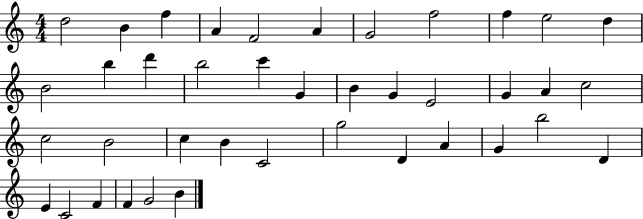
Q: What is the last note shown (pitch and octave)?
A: B4